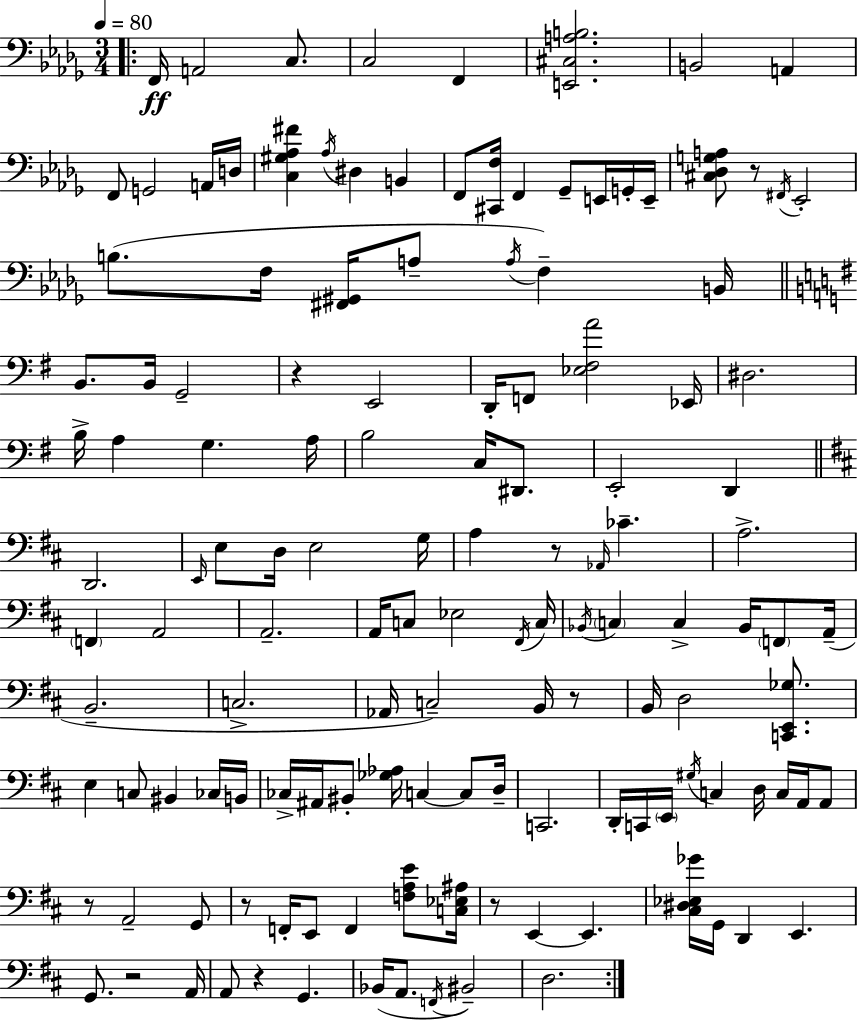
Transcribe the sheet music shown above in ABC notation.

X:1
T:
M:3/4
L:1/8
Q:1/4=80
K:Bbm clef=bass
|: !ff!F,,/2 =A,,4 C,3/2 | C,4 F,,2 | [=E,,^C,=A,=B,]6 | =B,,4 =A,,2 |
F,, =G,,4 =A,,/2 =D,/2 | [C,^G,A,^F]2 {/A,/2} ^D,2 =B,,2 | F,, [^C,,F,]/2 F,,2 !tenuto!G,, =E,,/2 .=G,,/2 !tenuto!=E,,/2 | [^C,D,=G,=A,] z {/^F,,/2} .E,,4 |
(=B,3/2 F,/2 [^F,,^G,,]/2 !tenuto!=A, {/=A,/2} !tenuto!=F,2) =B,,/2 ||
K:G clef=bass
B,,3/2 B,,/2 !tenuto!G,,4 | z2 E,,4 | .D,,/2 =F,, [_E,^F,A]4 _E,,/2 | ^D,6 |
!accent!B,/2 A,2 G,3 A,/2 | B,4 C,/2 ^D,,3/2 | .E,,4 D,,2 ||
K:D clef=bass
D,,6 | {E,,/2} E, D,/2 E,4 G,/2 | A,2 z {_A,,/2} !tenuto!_C3 | !accent!A,6 |
=F,,2 A,,4 | !tenuto!A,,6 | A,,/2 =C, _E,4 {/F,,/2} =C,/2 | {/_B,,/2} =C,2 !accent!=C,2 _B,,/2 =F,, (!tenuto!A,,/2 |
!tenuto!B,,6 | !accent!=C,6 | _A,,/2 !tenuto!=C,4) B,,/2 z | B,,/2 D,4 [=C,,E,,_G,]3/2 |
E,2 =C, ^B,,2 _C,/2 =B,,/2 | !accent!_C,/2 ^A,,/2 .^B,, [_G,_A,]/2 =C,2- =C, !tenuto!D,/2 | =C,,6 | .D,,/2 =C,,/2 E,,/2 {/^G,/2} =C,2 D,/2 =C,/2 A,,/2 A,, |
z !tenuto!A,,4 G,, | z .=F,,/2 E,, =F,,2 [=F,A,E] [=C,_E,^A,]/2 | z E,,2- E,,3 | [C,^D,_E,_G]/2 =G,,/2 =D,,2 =E,,3 |
G,,3/2 z4 A,,/2 | A,, z2 G,,3 | (_B,,/2 A,,3/2 {/=F,,/2} !tenuto!^B,,4) | D,6 :|